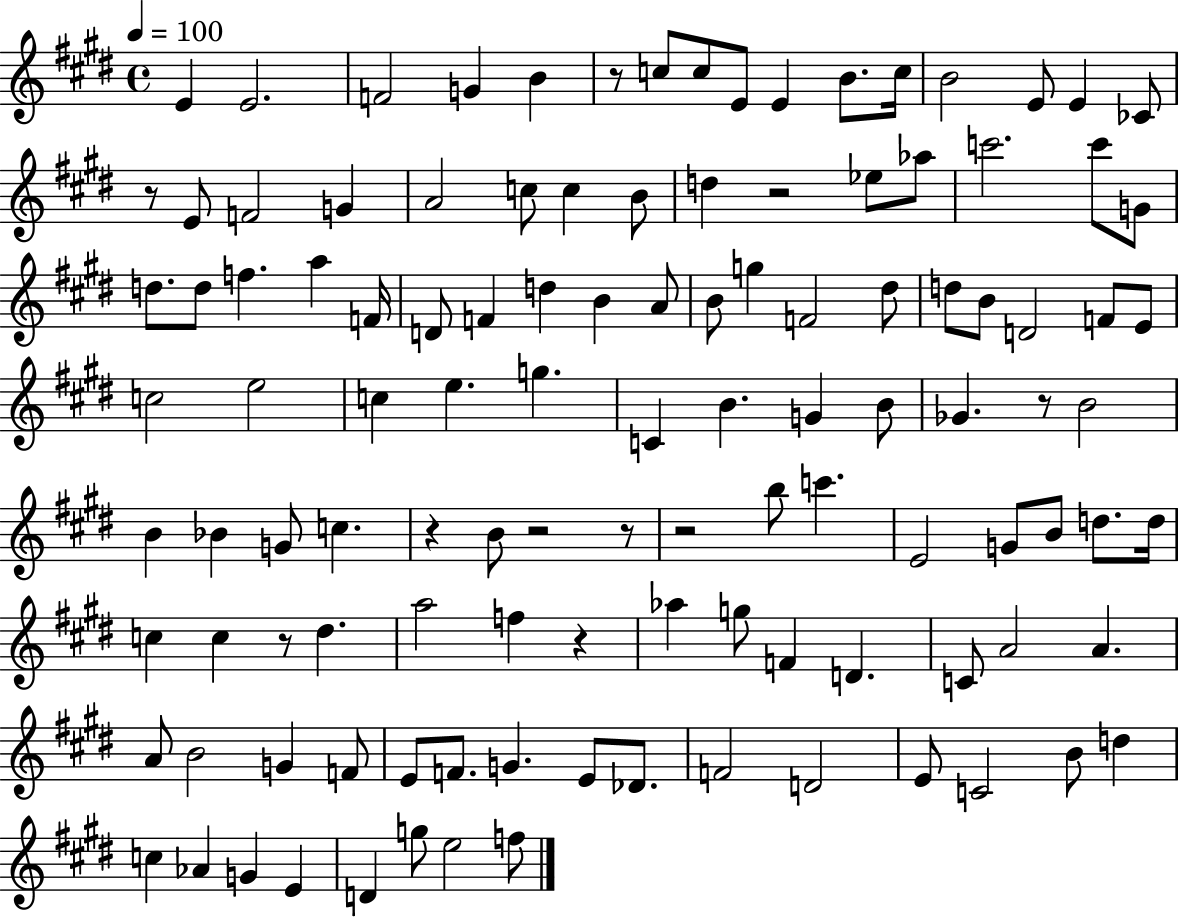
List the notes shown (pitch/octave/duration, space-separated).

E4/q E4/h. F4/h G4/q B4/q R/e C5/e C5/e E4/e E4/q B4/e. C5/s B4/h E4/e E4/q Cb4/e R/e E4/e F4/h G4/q A4/h C5/e C5/q B4/e D5/q R/h Eb5/e Ab5/e C6/h. C6/e G4/e D5/e. D5/e F5/q. A5/q F4/s D4/e F4/q D5/q B4/q A4/e B4/e G5/q F4/h D#5/e D5/e B4/e D4/h F4/e E4/e C5/h E5/h C5/q E5/q. G5/q. C4/q B4/q. G4/q B4/e Gb4/q. R/e B4/h B4/q Bb4/q G4/e C5/q. R/q B4/e R/h R/e R/h B5/e C6/q. E4/h G4/e B4/e D5/e. D5/s C5/q C5/q R/e D#5/q. A5/h F5/q R/q Ab5/q G5/e F4/q D4/q. C4/e A4/h A4/q. A4/e B4/h G4/q F4/e E4/e F4/e. G4/q. E4/e Db4/e. F4/h D4/h E4/e C4/h B4/e D5/q C5/q Ab4/q G4/q E4/q D4/q G5/e E5/h F5/e